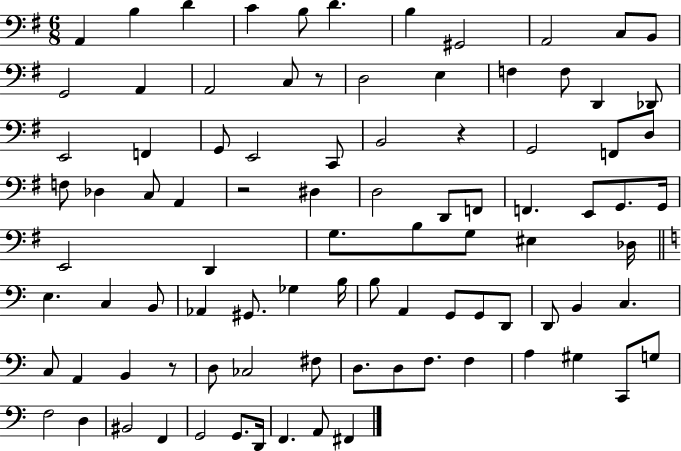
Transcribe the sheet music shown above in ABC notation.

X:1
T:
M:6/8
L:1/8
K:G clef=bass
A,,2 B,2 D2 | C2 B, D3 | B,2 ^G,,4 | A,,4 C, B,, |
G,,4 A,,2 | A,,4 C, z | D,4 E,2 | =F,2 =F, D,,2 _D,, |
E,,4 =F,,2 | G,, E,,4 C,, | B,,4 z2 | G,,4 =F,, D, |
=F, _D,2 C, A,,2 | z4 ^D,2 | D,4 D,, =F,, | =F,,3 E,, G,,3/2 G,,/2 |
E,,4 D,,2 | G,3/2 B, G, ^E,2 _D,/2 ||
K:Am clef=bass
E,3 C,2 B,, | _A,,2 ^G,,3/2 _G,2 B,/2 | B, A,,2 G,, G,, D,, | D,, B,,2 C,3 |
C, A,,2 B,,2 z | D, _C,4 ^F, | D,3/2 D, F,3/2 F,2 | A,2 ^G,2 C,, =G, |
F,4 D,2 | ^B,,4 F,,2 | G,,4 G,,3/2 D,,/2 | F,,3 A,, ^F,,2 |]